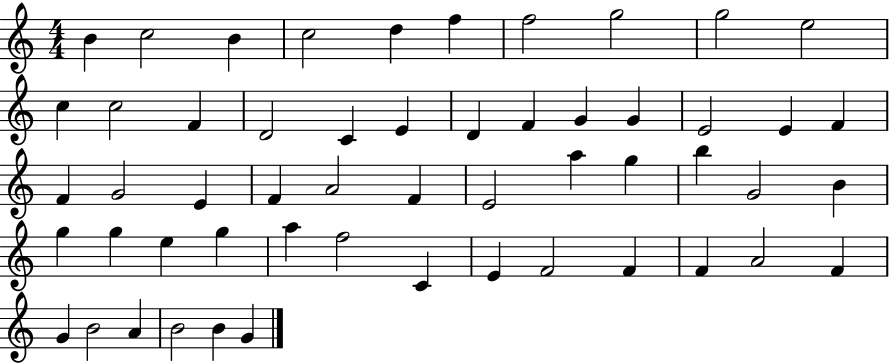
{
  \clef treble
  \numericTimeSignature
  \time 4/4
  \key c \major
  b'4 c''2 b'4 | c''2 d''4 f''4 | f''2 g''2 | g''2 e''2 | \break c''4 c''2 f'4 | d'2 c'4 e'4 | d'4 f'4 g'4 g'4 | e'2 e'4 f'4 | \break f'4 g'2 e'4 | f'4 a'2 f'4 | e'2 a''4 g''4 | b''4 g'2 b'4 | \break g''4 g''4 e''4 g''4 | a''4 f''2 c'4 | e'4 f'2 f'4 | f'4 a'2 f'4 | \break g'4 b'2 a'4 | b'2 b'4 g'4 | \bar "|."
}